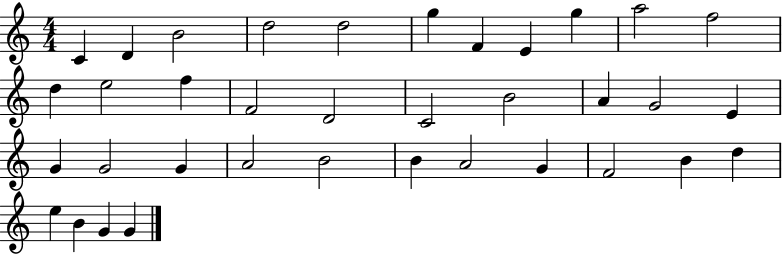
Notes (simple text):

C4/q D4/q B4/h D5/h D5/h G5/q F4/q E4/q G5/q A5/h F5/h D5/q E5/h F5/q F4/h D4/h C4/h B4/h A4/q G4/h E4/q G4/q G4/h G4/q A4/h B4/h B4/q A4/h G4/q F4/h B4/q D5/q E5/q B4/q G4/q G4/q